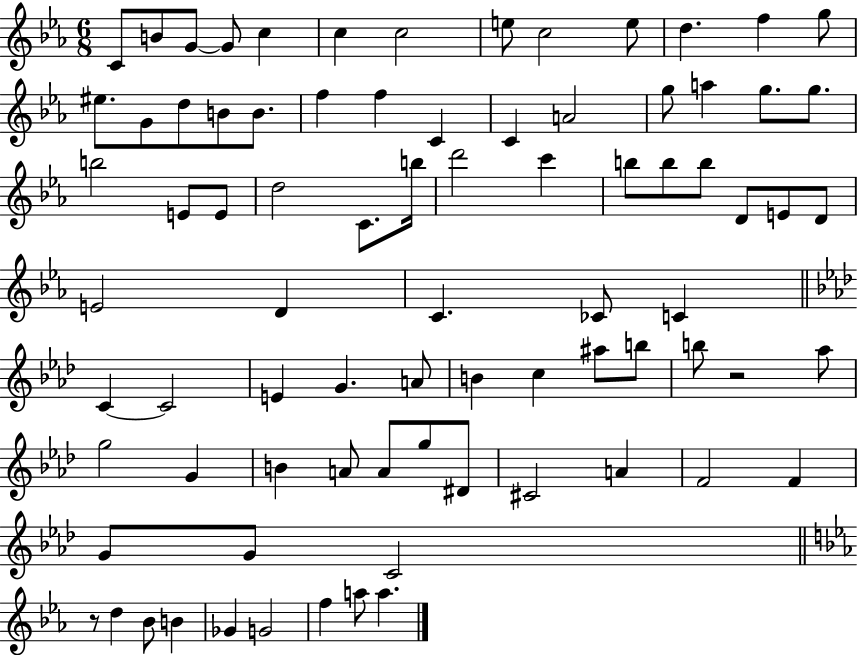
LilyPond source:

{
  \clef treble
  \numericTimeSignature
  \time 6/8
  \key ees \major
  c'8 b'8 g'8~ g'8 c''4 | c''4 c''2 | e''8 c''2 e''8 | d''4. f''4 g''8 | \break eis''8. g'8 d''8 b'8 b'8. | f''4 f''4 c'4 | c'4 a'2 | g''8 a''4 g''8. g''8. | \break b''2 e'8 e'8 | d''2 c'8. b''16 | d'''2 c'''4 | b''8 b''8 b''8 d'8 e'8 d'8 | \break e'2 d'4 | c'4. ces'8 c'4 | \bar "||" \break \key f \minor c'4~ c'2 | e'4 g'4. a'8 | b'4 c''4 ais''8 b''8 | b''8 r2 aes''8 | \break g''2 g'4 | b'4 a'8 a'8 g''8 dis'8 | cis'2 a'4 | f'2 f'4 | \break g'8 g'8 c'2 | \bar "||" \break \key c \minor r8 d''4 bes'8 b'4 | ges'4 g'2 | f''4 a''8 a''4. | \bar "|."
}